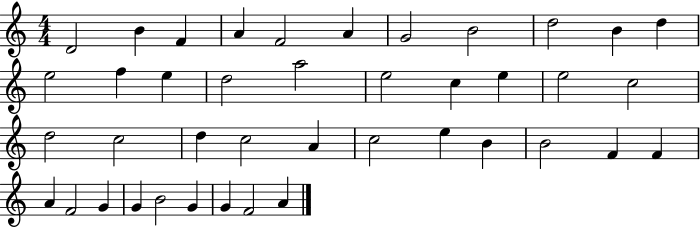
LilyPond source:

{
  \clef treble
  \numericTimeSignature
  \time 4/4
  \key c \major
  d'2 b'4 f'4 | a'4 f'2 a'4 | g'2 b'2 | d''2 b'4 d''4 | \break e''2 f''4 e''4 | d''2 a''2 | e''2 c''4 e''4 | e''2 c''2 | \break d''2 c''2 | d''4 c''2 a'4 | c''2 e''4 b'4 | b'2 f'4 f'4 | \break a'4 f'2 g'4 | g'4 b'2 g'4 | g'4 f'2 a'4 | \bar "|."
}